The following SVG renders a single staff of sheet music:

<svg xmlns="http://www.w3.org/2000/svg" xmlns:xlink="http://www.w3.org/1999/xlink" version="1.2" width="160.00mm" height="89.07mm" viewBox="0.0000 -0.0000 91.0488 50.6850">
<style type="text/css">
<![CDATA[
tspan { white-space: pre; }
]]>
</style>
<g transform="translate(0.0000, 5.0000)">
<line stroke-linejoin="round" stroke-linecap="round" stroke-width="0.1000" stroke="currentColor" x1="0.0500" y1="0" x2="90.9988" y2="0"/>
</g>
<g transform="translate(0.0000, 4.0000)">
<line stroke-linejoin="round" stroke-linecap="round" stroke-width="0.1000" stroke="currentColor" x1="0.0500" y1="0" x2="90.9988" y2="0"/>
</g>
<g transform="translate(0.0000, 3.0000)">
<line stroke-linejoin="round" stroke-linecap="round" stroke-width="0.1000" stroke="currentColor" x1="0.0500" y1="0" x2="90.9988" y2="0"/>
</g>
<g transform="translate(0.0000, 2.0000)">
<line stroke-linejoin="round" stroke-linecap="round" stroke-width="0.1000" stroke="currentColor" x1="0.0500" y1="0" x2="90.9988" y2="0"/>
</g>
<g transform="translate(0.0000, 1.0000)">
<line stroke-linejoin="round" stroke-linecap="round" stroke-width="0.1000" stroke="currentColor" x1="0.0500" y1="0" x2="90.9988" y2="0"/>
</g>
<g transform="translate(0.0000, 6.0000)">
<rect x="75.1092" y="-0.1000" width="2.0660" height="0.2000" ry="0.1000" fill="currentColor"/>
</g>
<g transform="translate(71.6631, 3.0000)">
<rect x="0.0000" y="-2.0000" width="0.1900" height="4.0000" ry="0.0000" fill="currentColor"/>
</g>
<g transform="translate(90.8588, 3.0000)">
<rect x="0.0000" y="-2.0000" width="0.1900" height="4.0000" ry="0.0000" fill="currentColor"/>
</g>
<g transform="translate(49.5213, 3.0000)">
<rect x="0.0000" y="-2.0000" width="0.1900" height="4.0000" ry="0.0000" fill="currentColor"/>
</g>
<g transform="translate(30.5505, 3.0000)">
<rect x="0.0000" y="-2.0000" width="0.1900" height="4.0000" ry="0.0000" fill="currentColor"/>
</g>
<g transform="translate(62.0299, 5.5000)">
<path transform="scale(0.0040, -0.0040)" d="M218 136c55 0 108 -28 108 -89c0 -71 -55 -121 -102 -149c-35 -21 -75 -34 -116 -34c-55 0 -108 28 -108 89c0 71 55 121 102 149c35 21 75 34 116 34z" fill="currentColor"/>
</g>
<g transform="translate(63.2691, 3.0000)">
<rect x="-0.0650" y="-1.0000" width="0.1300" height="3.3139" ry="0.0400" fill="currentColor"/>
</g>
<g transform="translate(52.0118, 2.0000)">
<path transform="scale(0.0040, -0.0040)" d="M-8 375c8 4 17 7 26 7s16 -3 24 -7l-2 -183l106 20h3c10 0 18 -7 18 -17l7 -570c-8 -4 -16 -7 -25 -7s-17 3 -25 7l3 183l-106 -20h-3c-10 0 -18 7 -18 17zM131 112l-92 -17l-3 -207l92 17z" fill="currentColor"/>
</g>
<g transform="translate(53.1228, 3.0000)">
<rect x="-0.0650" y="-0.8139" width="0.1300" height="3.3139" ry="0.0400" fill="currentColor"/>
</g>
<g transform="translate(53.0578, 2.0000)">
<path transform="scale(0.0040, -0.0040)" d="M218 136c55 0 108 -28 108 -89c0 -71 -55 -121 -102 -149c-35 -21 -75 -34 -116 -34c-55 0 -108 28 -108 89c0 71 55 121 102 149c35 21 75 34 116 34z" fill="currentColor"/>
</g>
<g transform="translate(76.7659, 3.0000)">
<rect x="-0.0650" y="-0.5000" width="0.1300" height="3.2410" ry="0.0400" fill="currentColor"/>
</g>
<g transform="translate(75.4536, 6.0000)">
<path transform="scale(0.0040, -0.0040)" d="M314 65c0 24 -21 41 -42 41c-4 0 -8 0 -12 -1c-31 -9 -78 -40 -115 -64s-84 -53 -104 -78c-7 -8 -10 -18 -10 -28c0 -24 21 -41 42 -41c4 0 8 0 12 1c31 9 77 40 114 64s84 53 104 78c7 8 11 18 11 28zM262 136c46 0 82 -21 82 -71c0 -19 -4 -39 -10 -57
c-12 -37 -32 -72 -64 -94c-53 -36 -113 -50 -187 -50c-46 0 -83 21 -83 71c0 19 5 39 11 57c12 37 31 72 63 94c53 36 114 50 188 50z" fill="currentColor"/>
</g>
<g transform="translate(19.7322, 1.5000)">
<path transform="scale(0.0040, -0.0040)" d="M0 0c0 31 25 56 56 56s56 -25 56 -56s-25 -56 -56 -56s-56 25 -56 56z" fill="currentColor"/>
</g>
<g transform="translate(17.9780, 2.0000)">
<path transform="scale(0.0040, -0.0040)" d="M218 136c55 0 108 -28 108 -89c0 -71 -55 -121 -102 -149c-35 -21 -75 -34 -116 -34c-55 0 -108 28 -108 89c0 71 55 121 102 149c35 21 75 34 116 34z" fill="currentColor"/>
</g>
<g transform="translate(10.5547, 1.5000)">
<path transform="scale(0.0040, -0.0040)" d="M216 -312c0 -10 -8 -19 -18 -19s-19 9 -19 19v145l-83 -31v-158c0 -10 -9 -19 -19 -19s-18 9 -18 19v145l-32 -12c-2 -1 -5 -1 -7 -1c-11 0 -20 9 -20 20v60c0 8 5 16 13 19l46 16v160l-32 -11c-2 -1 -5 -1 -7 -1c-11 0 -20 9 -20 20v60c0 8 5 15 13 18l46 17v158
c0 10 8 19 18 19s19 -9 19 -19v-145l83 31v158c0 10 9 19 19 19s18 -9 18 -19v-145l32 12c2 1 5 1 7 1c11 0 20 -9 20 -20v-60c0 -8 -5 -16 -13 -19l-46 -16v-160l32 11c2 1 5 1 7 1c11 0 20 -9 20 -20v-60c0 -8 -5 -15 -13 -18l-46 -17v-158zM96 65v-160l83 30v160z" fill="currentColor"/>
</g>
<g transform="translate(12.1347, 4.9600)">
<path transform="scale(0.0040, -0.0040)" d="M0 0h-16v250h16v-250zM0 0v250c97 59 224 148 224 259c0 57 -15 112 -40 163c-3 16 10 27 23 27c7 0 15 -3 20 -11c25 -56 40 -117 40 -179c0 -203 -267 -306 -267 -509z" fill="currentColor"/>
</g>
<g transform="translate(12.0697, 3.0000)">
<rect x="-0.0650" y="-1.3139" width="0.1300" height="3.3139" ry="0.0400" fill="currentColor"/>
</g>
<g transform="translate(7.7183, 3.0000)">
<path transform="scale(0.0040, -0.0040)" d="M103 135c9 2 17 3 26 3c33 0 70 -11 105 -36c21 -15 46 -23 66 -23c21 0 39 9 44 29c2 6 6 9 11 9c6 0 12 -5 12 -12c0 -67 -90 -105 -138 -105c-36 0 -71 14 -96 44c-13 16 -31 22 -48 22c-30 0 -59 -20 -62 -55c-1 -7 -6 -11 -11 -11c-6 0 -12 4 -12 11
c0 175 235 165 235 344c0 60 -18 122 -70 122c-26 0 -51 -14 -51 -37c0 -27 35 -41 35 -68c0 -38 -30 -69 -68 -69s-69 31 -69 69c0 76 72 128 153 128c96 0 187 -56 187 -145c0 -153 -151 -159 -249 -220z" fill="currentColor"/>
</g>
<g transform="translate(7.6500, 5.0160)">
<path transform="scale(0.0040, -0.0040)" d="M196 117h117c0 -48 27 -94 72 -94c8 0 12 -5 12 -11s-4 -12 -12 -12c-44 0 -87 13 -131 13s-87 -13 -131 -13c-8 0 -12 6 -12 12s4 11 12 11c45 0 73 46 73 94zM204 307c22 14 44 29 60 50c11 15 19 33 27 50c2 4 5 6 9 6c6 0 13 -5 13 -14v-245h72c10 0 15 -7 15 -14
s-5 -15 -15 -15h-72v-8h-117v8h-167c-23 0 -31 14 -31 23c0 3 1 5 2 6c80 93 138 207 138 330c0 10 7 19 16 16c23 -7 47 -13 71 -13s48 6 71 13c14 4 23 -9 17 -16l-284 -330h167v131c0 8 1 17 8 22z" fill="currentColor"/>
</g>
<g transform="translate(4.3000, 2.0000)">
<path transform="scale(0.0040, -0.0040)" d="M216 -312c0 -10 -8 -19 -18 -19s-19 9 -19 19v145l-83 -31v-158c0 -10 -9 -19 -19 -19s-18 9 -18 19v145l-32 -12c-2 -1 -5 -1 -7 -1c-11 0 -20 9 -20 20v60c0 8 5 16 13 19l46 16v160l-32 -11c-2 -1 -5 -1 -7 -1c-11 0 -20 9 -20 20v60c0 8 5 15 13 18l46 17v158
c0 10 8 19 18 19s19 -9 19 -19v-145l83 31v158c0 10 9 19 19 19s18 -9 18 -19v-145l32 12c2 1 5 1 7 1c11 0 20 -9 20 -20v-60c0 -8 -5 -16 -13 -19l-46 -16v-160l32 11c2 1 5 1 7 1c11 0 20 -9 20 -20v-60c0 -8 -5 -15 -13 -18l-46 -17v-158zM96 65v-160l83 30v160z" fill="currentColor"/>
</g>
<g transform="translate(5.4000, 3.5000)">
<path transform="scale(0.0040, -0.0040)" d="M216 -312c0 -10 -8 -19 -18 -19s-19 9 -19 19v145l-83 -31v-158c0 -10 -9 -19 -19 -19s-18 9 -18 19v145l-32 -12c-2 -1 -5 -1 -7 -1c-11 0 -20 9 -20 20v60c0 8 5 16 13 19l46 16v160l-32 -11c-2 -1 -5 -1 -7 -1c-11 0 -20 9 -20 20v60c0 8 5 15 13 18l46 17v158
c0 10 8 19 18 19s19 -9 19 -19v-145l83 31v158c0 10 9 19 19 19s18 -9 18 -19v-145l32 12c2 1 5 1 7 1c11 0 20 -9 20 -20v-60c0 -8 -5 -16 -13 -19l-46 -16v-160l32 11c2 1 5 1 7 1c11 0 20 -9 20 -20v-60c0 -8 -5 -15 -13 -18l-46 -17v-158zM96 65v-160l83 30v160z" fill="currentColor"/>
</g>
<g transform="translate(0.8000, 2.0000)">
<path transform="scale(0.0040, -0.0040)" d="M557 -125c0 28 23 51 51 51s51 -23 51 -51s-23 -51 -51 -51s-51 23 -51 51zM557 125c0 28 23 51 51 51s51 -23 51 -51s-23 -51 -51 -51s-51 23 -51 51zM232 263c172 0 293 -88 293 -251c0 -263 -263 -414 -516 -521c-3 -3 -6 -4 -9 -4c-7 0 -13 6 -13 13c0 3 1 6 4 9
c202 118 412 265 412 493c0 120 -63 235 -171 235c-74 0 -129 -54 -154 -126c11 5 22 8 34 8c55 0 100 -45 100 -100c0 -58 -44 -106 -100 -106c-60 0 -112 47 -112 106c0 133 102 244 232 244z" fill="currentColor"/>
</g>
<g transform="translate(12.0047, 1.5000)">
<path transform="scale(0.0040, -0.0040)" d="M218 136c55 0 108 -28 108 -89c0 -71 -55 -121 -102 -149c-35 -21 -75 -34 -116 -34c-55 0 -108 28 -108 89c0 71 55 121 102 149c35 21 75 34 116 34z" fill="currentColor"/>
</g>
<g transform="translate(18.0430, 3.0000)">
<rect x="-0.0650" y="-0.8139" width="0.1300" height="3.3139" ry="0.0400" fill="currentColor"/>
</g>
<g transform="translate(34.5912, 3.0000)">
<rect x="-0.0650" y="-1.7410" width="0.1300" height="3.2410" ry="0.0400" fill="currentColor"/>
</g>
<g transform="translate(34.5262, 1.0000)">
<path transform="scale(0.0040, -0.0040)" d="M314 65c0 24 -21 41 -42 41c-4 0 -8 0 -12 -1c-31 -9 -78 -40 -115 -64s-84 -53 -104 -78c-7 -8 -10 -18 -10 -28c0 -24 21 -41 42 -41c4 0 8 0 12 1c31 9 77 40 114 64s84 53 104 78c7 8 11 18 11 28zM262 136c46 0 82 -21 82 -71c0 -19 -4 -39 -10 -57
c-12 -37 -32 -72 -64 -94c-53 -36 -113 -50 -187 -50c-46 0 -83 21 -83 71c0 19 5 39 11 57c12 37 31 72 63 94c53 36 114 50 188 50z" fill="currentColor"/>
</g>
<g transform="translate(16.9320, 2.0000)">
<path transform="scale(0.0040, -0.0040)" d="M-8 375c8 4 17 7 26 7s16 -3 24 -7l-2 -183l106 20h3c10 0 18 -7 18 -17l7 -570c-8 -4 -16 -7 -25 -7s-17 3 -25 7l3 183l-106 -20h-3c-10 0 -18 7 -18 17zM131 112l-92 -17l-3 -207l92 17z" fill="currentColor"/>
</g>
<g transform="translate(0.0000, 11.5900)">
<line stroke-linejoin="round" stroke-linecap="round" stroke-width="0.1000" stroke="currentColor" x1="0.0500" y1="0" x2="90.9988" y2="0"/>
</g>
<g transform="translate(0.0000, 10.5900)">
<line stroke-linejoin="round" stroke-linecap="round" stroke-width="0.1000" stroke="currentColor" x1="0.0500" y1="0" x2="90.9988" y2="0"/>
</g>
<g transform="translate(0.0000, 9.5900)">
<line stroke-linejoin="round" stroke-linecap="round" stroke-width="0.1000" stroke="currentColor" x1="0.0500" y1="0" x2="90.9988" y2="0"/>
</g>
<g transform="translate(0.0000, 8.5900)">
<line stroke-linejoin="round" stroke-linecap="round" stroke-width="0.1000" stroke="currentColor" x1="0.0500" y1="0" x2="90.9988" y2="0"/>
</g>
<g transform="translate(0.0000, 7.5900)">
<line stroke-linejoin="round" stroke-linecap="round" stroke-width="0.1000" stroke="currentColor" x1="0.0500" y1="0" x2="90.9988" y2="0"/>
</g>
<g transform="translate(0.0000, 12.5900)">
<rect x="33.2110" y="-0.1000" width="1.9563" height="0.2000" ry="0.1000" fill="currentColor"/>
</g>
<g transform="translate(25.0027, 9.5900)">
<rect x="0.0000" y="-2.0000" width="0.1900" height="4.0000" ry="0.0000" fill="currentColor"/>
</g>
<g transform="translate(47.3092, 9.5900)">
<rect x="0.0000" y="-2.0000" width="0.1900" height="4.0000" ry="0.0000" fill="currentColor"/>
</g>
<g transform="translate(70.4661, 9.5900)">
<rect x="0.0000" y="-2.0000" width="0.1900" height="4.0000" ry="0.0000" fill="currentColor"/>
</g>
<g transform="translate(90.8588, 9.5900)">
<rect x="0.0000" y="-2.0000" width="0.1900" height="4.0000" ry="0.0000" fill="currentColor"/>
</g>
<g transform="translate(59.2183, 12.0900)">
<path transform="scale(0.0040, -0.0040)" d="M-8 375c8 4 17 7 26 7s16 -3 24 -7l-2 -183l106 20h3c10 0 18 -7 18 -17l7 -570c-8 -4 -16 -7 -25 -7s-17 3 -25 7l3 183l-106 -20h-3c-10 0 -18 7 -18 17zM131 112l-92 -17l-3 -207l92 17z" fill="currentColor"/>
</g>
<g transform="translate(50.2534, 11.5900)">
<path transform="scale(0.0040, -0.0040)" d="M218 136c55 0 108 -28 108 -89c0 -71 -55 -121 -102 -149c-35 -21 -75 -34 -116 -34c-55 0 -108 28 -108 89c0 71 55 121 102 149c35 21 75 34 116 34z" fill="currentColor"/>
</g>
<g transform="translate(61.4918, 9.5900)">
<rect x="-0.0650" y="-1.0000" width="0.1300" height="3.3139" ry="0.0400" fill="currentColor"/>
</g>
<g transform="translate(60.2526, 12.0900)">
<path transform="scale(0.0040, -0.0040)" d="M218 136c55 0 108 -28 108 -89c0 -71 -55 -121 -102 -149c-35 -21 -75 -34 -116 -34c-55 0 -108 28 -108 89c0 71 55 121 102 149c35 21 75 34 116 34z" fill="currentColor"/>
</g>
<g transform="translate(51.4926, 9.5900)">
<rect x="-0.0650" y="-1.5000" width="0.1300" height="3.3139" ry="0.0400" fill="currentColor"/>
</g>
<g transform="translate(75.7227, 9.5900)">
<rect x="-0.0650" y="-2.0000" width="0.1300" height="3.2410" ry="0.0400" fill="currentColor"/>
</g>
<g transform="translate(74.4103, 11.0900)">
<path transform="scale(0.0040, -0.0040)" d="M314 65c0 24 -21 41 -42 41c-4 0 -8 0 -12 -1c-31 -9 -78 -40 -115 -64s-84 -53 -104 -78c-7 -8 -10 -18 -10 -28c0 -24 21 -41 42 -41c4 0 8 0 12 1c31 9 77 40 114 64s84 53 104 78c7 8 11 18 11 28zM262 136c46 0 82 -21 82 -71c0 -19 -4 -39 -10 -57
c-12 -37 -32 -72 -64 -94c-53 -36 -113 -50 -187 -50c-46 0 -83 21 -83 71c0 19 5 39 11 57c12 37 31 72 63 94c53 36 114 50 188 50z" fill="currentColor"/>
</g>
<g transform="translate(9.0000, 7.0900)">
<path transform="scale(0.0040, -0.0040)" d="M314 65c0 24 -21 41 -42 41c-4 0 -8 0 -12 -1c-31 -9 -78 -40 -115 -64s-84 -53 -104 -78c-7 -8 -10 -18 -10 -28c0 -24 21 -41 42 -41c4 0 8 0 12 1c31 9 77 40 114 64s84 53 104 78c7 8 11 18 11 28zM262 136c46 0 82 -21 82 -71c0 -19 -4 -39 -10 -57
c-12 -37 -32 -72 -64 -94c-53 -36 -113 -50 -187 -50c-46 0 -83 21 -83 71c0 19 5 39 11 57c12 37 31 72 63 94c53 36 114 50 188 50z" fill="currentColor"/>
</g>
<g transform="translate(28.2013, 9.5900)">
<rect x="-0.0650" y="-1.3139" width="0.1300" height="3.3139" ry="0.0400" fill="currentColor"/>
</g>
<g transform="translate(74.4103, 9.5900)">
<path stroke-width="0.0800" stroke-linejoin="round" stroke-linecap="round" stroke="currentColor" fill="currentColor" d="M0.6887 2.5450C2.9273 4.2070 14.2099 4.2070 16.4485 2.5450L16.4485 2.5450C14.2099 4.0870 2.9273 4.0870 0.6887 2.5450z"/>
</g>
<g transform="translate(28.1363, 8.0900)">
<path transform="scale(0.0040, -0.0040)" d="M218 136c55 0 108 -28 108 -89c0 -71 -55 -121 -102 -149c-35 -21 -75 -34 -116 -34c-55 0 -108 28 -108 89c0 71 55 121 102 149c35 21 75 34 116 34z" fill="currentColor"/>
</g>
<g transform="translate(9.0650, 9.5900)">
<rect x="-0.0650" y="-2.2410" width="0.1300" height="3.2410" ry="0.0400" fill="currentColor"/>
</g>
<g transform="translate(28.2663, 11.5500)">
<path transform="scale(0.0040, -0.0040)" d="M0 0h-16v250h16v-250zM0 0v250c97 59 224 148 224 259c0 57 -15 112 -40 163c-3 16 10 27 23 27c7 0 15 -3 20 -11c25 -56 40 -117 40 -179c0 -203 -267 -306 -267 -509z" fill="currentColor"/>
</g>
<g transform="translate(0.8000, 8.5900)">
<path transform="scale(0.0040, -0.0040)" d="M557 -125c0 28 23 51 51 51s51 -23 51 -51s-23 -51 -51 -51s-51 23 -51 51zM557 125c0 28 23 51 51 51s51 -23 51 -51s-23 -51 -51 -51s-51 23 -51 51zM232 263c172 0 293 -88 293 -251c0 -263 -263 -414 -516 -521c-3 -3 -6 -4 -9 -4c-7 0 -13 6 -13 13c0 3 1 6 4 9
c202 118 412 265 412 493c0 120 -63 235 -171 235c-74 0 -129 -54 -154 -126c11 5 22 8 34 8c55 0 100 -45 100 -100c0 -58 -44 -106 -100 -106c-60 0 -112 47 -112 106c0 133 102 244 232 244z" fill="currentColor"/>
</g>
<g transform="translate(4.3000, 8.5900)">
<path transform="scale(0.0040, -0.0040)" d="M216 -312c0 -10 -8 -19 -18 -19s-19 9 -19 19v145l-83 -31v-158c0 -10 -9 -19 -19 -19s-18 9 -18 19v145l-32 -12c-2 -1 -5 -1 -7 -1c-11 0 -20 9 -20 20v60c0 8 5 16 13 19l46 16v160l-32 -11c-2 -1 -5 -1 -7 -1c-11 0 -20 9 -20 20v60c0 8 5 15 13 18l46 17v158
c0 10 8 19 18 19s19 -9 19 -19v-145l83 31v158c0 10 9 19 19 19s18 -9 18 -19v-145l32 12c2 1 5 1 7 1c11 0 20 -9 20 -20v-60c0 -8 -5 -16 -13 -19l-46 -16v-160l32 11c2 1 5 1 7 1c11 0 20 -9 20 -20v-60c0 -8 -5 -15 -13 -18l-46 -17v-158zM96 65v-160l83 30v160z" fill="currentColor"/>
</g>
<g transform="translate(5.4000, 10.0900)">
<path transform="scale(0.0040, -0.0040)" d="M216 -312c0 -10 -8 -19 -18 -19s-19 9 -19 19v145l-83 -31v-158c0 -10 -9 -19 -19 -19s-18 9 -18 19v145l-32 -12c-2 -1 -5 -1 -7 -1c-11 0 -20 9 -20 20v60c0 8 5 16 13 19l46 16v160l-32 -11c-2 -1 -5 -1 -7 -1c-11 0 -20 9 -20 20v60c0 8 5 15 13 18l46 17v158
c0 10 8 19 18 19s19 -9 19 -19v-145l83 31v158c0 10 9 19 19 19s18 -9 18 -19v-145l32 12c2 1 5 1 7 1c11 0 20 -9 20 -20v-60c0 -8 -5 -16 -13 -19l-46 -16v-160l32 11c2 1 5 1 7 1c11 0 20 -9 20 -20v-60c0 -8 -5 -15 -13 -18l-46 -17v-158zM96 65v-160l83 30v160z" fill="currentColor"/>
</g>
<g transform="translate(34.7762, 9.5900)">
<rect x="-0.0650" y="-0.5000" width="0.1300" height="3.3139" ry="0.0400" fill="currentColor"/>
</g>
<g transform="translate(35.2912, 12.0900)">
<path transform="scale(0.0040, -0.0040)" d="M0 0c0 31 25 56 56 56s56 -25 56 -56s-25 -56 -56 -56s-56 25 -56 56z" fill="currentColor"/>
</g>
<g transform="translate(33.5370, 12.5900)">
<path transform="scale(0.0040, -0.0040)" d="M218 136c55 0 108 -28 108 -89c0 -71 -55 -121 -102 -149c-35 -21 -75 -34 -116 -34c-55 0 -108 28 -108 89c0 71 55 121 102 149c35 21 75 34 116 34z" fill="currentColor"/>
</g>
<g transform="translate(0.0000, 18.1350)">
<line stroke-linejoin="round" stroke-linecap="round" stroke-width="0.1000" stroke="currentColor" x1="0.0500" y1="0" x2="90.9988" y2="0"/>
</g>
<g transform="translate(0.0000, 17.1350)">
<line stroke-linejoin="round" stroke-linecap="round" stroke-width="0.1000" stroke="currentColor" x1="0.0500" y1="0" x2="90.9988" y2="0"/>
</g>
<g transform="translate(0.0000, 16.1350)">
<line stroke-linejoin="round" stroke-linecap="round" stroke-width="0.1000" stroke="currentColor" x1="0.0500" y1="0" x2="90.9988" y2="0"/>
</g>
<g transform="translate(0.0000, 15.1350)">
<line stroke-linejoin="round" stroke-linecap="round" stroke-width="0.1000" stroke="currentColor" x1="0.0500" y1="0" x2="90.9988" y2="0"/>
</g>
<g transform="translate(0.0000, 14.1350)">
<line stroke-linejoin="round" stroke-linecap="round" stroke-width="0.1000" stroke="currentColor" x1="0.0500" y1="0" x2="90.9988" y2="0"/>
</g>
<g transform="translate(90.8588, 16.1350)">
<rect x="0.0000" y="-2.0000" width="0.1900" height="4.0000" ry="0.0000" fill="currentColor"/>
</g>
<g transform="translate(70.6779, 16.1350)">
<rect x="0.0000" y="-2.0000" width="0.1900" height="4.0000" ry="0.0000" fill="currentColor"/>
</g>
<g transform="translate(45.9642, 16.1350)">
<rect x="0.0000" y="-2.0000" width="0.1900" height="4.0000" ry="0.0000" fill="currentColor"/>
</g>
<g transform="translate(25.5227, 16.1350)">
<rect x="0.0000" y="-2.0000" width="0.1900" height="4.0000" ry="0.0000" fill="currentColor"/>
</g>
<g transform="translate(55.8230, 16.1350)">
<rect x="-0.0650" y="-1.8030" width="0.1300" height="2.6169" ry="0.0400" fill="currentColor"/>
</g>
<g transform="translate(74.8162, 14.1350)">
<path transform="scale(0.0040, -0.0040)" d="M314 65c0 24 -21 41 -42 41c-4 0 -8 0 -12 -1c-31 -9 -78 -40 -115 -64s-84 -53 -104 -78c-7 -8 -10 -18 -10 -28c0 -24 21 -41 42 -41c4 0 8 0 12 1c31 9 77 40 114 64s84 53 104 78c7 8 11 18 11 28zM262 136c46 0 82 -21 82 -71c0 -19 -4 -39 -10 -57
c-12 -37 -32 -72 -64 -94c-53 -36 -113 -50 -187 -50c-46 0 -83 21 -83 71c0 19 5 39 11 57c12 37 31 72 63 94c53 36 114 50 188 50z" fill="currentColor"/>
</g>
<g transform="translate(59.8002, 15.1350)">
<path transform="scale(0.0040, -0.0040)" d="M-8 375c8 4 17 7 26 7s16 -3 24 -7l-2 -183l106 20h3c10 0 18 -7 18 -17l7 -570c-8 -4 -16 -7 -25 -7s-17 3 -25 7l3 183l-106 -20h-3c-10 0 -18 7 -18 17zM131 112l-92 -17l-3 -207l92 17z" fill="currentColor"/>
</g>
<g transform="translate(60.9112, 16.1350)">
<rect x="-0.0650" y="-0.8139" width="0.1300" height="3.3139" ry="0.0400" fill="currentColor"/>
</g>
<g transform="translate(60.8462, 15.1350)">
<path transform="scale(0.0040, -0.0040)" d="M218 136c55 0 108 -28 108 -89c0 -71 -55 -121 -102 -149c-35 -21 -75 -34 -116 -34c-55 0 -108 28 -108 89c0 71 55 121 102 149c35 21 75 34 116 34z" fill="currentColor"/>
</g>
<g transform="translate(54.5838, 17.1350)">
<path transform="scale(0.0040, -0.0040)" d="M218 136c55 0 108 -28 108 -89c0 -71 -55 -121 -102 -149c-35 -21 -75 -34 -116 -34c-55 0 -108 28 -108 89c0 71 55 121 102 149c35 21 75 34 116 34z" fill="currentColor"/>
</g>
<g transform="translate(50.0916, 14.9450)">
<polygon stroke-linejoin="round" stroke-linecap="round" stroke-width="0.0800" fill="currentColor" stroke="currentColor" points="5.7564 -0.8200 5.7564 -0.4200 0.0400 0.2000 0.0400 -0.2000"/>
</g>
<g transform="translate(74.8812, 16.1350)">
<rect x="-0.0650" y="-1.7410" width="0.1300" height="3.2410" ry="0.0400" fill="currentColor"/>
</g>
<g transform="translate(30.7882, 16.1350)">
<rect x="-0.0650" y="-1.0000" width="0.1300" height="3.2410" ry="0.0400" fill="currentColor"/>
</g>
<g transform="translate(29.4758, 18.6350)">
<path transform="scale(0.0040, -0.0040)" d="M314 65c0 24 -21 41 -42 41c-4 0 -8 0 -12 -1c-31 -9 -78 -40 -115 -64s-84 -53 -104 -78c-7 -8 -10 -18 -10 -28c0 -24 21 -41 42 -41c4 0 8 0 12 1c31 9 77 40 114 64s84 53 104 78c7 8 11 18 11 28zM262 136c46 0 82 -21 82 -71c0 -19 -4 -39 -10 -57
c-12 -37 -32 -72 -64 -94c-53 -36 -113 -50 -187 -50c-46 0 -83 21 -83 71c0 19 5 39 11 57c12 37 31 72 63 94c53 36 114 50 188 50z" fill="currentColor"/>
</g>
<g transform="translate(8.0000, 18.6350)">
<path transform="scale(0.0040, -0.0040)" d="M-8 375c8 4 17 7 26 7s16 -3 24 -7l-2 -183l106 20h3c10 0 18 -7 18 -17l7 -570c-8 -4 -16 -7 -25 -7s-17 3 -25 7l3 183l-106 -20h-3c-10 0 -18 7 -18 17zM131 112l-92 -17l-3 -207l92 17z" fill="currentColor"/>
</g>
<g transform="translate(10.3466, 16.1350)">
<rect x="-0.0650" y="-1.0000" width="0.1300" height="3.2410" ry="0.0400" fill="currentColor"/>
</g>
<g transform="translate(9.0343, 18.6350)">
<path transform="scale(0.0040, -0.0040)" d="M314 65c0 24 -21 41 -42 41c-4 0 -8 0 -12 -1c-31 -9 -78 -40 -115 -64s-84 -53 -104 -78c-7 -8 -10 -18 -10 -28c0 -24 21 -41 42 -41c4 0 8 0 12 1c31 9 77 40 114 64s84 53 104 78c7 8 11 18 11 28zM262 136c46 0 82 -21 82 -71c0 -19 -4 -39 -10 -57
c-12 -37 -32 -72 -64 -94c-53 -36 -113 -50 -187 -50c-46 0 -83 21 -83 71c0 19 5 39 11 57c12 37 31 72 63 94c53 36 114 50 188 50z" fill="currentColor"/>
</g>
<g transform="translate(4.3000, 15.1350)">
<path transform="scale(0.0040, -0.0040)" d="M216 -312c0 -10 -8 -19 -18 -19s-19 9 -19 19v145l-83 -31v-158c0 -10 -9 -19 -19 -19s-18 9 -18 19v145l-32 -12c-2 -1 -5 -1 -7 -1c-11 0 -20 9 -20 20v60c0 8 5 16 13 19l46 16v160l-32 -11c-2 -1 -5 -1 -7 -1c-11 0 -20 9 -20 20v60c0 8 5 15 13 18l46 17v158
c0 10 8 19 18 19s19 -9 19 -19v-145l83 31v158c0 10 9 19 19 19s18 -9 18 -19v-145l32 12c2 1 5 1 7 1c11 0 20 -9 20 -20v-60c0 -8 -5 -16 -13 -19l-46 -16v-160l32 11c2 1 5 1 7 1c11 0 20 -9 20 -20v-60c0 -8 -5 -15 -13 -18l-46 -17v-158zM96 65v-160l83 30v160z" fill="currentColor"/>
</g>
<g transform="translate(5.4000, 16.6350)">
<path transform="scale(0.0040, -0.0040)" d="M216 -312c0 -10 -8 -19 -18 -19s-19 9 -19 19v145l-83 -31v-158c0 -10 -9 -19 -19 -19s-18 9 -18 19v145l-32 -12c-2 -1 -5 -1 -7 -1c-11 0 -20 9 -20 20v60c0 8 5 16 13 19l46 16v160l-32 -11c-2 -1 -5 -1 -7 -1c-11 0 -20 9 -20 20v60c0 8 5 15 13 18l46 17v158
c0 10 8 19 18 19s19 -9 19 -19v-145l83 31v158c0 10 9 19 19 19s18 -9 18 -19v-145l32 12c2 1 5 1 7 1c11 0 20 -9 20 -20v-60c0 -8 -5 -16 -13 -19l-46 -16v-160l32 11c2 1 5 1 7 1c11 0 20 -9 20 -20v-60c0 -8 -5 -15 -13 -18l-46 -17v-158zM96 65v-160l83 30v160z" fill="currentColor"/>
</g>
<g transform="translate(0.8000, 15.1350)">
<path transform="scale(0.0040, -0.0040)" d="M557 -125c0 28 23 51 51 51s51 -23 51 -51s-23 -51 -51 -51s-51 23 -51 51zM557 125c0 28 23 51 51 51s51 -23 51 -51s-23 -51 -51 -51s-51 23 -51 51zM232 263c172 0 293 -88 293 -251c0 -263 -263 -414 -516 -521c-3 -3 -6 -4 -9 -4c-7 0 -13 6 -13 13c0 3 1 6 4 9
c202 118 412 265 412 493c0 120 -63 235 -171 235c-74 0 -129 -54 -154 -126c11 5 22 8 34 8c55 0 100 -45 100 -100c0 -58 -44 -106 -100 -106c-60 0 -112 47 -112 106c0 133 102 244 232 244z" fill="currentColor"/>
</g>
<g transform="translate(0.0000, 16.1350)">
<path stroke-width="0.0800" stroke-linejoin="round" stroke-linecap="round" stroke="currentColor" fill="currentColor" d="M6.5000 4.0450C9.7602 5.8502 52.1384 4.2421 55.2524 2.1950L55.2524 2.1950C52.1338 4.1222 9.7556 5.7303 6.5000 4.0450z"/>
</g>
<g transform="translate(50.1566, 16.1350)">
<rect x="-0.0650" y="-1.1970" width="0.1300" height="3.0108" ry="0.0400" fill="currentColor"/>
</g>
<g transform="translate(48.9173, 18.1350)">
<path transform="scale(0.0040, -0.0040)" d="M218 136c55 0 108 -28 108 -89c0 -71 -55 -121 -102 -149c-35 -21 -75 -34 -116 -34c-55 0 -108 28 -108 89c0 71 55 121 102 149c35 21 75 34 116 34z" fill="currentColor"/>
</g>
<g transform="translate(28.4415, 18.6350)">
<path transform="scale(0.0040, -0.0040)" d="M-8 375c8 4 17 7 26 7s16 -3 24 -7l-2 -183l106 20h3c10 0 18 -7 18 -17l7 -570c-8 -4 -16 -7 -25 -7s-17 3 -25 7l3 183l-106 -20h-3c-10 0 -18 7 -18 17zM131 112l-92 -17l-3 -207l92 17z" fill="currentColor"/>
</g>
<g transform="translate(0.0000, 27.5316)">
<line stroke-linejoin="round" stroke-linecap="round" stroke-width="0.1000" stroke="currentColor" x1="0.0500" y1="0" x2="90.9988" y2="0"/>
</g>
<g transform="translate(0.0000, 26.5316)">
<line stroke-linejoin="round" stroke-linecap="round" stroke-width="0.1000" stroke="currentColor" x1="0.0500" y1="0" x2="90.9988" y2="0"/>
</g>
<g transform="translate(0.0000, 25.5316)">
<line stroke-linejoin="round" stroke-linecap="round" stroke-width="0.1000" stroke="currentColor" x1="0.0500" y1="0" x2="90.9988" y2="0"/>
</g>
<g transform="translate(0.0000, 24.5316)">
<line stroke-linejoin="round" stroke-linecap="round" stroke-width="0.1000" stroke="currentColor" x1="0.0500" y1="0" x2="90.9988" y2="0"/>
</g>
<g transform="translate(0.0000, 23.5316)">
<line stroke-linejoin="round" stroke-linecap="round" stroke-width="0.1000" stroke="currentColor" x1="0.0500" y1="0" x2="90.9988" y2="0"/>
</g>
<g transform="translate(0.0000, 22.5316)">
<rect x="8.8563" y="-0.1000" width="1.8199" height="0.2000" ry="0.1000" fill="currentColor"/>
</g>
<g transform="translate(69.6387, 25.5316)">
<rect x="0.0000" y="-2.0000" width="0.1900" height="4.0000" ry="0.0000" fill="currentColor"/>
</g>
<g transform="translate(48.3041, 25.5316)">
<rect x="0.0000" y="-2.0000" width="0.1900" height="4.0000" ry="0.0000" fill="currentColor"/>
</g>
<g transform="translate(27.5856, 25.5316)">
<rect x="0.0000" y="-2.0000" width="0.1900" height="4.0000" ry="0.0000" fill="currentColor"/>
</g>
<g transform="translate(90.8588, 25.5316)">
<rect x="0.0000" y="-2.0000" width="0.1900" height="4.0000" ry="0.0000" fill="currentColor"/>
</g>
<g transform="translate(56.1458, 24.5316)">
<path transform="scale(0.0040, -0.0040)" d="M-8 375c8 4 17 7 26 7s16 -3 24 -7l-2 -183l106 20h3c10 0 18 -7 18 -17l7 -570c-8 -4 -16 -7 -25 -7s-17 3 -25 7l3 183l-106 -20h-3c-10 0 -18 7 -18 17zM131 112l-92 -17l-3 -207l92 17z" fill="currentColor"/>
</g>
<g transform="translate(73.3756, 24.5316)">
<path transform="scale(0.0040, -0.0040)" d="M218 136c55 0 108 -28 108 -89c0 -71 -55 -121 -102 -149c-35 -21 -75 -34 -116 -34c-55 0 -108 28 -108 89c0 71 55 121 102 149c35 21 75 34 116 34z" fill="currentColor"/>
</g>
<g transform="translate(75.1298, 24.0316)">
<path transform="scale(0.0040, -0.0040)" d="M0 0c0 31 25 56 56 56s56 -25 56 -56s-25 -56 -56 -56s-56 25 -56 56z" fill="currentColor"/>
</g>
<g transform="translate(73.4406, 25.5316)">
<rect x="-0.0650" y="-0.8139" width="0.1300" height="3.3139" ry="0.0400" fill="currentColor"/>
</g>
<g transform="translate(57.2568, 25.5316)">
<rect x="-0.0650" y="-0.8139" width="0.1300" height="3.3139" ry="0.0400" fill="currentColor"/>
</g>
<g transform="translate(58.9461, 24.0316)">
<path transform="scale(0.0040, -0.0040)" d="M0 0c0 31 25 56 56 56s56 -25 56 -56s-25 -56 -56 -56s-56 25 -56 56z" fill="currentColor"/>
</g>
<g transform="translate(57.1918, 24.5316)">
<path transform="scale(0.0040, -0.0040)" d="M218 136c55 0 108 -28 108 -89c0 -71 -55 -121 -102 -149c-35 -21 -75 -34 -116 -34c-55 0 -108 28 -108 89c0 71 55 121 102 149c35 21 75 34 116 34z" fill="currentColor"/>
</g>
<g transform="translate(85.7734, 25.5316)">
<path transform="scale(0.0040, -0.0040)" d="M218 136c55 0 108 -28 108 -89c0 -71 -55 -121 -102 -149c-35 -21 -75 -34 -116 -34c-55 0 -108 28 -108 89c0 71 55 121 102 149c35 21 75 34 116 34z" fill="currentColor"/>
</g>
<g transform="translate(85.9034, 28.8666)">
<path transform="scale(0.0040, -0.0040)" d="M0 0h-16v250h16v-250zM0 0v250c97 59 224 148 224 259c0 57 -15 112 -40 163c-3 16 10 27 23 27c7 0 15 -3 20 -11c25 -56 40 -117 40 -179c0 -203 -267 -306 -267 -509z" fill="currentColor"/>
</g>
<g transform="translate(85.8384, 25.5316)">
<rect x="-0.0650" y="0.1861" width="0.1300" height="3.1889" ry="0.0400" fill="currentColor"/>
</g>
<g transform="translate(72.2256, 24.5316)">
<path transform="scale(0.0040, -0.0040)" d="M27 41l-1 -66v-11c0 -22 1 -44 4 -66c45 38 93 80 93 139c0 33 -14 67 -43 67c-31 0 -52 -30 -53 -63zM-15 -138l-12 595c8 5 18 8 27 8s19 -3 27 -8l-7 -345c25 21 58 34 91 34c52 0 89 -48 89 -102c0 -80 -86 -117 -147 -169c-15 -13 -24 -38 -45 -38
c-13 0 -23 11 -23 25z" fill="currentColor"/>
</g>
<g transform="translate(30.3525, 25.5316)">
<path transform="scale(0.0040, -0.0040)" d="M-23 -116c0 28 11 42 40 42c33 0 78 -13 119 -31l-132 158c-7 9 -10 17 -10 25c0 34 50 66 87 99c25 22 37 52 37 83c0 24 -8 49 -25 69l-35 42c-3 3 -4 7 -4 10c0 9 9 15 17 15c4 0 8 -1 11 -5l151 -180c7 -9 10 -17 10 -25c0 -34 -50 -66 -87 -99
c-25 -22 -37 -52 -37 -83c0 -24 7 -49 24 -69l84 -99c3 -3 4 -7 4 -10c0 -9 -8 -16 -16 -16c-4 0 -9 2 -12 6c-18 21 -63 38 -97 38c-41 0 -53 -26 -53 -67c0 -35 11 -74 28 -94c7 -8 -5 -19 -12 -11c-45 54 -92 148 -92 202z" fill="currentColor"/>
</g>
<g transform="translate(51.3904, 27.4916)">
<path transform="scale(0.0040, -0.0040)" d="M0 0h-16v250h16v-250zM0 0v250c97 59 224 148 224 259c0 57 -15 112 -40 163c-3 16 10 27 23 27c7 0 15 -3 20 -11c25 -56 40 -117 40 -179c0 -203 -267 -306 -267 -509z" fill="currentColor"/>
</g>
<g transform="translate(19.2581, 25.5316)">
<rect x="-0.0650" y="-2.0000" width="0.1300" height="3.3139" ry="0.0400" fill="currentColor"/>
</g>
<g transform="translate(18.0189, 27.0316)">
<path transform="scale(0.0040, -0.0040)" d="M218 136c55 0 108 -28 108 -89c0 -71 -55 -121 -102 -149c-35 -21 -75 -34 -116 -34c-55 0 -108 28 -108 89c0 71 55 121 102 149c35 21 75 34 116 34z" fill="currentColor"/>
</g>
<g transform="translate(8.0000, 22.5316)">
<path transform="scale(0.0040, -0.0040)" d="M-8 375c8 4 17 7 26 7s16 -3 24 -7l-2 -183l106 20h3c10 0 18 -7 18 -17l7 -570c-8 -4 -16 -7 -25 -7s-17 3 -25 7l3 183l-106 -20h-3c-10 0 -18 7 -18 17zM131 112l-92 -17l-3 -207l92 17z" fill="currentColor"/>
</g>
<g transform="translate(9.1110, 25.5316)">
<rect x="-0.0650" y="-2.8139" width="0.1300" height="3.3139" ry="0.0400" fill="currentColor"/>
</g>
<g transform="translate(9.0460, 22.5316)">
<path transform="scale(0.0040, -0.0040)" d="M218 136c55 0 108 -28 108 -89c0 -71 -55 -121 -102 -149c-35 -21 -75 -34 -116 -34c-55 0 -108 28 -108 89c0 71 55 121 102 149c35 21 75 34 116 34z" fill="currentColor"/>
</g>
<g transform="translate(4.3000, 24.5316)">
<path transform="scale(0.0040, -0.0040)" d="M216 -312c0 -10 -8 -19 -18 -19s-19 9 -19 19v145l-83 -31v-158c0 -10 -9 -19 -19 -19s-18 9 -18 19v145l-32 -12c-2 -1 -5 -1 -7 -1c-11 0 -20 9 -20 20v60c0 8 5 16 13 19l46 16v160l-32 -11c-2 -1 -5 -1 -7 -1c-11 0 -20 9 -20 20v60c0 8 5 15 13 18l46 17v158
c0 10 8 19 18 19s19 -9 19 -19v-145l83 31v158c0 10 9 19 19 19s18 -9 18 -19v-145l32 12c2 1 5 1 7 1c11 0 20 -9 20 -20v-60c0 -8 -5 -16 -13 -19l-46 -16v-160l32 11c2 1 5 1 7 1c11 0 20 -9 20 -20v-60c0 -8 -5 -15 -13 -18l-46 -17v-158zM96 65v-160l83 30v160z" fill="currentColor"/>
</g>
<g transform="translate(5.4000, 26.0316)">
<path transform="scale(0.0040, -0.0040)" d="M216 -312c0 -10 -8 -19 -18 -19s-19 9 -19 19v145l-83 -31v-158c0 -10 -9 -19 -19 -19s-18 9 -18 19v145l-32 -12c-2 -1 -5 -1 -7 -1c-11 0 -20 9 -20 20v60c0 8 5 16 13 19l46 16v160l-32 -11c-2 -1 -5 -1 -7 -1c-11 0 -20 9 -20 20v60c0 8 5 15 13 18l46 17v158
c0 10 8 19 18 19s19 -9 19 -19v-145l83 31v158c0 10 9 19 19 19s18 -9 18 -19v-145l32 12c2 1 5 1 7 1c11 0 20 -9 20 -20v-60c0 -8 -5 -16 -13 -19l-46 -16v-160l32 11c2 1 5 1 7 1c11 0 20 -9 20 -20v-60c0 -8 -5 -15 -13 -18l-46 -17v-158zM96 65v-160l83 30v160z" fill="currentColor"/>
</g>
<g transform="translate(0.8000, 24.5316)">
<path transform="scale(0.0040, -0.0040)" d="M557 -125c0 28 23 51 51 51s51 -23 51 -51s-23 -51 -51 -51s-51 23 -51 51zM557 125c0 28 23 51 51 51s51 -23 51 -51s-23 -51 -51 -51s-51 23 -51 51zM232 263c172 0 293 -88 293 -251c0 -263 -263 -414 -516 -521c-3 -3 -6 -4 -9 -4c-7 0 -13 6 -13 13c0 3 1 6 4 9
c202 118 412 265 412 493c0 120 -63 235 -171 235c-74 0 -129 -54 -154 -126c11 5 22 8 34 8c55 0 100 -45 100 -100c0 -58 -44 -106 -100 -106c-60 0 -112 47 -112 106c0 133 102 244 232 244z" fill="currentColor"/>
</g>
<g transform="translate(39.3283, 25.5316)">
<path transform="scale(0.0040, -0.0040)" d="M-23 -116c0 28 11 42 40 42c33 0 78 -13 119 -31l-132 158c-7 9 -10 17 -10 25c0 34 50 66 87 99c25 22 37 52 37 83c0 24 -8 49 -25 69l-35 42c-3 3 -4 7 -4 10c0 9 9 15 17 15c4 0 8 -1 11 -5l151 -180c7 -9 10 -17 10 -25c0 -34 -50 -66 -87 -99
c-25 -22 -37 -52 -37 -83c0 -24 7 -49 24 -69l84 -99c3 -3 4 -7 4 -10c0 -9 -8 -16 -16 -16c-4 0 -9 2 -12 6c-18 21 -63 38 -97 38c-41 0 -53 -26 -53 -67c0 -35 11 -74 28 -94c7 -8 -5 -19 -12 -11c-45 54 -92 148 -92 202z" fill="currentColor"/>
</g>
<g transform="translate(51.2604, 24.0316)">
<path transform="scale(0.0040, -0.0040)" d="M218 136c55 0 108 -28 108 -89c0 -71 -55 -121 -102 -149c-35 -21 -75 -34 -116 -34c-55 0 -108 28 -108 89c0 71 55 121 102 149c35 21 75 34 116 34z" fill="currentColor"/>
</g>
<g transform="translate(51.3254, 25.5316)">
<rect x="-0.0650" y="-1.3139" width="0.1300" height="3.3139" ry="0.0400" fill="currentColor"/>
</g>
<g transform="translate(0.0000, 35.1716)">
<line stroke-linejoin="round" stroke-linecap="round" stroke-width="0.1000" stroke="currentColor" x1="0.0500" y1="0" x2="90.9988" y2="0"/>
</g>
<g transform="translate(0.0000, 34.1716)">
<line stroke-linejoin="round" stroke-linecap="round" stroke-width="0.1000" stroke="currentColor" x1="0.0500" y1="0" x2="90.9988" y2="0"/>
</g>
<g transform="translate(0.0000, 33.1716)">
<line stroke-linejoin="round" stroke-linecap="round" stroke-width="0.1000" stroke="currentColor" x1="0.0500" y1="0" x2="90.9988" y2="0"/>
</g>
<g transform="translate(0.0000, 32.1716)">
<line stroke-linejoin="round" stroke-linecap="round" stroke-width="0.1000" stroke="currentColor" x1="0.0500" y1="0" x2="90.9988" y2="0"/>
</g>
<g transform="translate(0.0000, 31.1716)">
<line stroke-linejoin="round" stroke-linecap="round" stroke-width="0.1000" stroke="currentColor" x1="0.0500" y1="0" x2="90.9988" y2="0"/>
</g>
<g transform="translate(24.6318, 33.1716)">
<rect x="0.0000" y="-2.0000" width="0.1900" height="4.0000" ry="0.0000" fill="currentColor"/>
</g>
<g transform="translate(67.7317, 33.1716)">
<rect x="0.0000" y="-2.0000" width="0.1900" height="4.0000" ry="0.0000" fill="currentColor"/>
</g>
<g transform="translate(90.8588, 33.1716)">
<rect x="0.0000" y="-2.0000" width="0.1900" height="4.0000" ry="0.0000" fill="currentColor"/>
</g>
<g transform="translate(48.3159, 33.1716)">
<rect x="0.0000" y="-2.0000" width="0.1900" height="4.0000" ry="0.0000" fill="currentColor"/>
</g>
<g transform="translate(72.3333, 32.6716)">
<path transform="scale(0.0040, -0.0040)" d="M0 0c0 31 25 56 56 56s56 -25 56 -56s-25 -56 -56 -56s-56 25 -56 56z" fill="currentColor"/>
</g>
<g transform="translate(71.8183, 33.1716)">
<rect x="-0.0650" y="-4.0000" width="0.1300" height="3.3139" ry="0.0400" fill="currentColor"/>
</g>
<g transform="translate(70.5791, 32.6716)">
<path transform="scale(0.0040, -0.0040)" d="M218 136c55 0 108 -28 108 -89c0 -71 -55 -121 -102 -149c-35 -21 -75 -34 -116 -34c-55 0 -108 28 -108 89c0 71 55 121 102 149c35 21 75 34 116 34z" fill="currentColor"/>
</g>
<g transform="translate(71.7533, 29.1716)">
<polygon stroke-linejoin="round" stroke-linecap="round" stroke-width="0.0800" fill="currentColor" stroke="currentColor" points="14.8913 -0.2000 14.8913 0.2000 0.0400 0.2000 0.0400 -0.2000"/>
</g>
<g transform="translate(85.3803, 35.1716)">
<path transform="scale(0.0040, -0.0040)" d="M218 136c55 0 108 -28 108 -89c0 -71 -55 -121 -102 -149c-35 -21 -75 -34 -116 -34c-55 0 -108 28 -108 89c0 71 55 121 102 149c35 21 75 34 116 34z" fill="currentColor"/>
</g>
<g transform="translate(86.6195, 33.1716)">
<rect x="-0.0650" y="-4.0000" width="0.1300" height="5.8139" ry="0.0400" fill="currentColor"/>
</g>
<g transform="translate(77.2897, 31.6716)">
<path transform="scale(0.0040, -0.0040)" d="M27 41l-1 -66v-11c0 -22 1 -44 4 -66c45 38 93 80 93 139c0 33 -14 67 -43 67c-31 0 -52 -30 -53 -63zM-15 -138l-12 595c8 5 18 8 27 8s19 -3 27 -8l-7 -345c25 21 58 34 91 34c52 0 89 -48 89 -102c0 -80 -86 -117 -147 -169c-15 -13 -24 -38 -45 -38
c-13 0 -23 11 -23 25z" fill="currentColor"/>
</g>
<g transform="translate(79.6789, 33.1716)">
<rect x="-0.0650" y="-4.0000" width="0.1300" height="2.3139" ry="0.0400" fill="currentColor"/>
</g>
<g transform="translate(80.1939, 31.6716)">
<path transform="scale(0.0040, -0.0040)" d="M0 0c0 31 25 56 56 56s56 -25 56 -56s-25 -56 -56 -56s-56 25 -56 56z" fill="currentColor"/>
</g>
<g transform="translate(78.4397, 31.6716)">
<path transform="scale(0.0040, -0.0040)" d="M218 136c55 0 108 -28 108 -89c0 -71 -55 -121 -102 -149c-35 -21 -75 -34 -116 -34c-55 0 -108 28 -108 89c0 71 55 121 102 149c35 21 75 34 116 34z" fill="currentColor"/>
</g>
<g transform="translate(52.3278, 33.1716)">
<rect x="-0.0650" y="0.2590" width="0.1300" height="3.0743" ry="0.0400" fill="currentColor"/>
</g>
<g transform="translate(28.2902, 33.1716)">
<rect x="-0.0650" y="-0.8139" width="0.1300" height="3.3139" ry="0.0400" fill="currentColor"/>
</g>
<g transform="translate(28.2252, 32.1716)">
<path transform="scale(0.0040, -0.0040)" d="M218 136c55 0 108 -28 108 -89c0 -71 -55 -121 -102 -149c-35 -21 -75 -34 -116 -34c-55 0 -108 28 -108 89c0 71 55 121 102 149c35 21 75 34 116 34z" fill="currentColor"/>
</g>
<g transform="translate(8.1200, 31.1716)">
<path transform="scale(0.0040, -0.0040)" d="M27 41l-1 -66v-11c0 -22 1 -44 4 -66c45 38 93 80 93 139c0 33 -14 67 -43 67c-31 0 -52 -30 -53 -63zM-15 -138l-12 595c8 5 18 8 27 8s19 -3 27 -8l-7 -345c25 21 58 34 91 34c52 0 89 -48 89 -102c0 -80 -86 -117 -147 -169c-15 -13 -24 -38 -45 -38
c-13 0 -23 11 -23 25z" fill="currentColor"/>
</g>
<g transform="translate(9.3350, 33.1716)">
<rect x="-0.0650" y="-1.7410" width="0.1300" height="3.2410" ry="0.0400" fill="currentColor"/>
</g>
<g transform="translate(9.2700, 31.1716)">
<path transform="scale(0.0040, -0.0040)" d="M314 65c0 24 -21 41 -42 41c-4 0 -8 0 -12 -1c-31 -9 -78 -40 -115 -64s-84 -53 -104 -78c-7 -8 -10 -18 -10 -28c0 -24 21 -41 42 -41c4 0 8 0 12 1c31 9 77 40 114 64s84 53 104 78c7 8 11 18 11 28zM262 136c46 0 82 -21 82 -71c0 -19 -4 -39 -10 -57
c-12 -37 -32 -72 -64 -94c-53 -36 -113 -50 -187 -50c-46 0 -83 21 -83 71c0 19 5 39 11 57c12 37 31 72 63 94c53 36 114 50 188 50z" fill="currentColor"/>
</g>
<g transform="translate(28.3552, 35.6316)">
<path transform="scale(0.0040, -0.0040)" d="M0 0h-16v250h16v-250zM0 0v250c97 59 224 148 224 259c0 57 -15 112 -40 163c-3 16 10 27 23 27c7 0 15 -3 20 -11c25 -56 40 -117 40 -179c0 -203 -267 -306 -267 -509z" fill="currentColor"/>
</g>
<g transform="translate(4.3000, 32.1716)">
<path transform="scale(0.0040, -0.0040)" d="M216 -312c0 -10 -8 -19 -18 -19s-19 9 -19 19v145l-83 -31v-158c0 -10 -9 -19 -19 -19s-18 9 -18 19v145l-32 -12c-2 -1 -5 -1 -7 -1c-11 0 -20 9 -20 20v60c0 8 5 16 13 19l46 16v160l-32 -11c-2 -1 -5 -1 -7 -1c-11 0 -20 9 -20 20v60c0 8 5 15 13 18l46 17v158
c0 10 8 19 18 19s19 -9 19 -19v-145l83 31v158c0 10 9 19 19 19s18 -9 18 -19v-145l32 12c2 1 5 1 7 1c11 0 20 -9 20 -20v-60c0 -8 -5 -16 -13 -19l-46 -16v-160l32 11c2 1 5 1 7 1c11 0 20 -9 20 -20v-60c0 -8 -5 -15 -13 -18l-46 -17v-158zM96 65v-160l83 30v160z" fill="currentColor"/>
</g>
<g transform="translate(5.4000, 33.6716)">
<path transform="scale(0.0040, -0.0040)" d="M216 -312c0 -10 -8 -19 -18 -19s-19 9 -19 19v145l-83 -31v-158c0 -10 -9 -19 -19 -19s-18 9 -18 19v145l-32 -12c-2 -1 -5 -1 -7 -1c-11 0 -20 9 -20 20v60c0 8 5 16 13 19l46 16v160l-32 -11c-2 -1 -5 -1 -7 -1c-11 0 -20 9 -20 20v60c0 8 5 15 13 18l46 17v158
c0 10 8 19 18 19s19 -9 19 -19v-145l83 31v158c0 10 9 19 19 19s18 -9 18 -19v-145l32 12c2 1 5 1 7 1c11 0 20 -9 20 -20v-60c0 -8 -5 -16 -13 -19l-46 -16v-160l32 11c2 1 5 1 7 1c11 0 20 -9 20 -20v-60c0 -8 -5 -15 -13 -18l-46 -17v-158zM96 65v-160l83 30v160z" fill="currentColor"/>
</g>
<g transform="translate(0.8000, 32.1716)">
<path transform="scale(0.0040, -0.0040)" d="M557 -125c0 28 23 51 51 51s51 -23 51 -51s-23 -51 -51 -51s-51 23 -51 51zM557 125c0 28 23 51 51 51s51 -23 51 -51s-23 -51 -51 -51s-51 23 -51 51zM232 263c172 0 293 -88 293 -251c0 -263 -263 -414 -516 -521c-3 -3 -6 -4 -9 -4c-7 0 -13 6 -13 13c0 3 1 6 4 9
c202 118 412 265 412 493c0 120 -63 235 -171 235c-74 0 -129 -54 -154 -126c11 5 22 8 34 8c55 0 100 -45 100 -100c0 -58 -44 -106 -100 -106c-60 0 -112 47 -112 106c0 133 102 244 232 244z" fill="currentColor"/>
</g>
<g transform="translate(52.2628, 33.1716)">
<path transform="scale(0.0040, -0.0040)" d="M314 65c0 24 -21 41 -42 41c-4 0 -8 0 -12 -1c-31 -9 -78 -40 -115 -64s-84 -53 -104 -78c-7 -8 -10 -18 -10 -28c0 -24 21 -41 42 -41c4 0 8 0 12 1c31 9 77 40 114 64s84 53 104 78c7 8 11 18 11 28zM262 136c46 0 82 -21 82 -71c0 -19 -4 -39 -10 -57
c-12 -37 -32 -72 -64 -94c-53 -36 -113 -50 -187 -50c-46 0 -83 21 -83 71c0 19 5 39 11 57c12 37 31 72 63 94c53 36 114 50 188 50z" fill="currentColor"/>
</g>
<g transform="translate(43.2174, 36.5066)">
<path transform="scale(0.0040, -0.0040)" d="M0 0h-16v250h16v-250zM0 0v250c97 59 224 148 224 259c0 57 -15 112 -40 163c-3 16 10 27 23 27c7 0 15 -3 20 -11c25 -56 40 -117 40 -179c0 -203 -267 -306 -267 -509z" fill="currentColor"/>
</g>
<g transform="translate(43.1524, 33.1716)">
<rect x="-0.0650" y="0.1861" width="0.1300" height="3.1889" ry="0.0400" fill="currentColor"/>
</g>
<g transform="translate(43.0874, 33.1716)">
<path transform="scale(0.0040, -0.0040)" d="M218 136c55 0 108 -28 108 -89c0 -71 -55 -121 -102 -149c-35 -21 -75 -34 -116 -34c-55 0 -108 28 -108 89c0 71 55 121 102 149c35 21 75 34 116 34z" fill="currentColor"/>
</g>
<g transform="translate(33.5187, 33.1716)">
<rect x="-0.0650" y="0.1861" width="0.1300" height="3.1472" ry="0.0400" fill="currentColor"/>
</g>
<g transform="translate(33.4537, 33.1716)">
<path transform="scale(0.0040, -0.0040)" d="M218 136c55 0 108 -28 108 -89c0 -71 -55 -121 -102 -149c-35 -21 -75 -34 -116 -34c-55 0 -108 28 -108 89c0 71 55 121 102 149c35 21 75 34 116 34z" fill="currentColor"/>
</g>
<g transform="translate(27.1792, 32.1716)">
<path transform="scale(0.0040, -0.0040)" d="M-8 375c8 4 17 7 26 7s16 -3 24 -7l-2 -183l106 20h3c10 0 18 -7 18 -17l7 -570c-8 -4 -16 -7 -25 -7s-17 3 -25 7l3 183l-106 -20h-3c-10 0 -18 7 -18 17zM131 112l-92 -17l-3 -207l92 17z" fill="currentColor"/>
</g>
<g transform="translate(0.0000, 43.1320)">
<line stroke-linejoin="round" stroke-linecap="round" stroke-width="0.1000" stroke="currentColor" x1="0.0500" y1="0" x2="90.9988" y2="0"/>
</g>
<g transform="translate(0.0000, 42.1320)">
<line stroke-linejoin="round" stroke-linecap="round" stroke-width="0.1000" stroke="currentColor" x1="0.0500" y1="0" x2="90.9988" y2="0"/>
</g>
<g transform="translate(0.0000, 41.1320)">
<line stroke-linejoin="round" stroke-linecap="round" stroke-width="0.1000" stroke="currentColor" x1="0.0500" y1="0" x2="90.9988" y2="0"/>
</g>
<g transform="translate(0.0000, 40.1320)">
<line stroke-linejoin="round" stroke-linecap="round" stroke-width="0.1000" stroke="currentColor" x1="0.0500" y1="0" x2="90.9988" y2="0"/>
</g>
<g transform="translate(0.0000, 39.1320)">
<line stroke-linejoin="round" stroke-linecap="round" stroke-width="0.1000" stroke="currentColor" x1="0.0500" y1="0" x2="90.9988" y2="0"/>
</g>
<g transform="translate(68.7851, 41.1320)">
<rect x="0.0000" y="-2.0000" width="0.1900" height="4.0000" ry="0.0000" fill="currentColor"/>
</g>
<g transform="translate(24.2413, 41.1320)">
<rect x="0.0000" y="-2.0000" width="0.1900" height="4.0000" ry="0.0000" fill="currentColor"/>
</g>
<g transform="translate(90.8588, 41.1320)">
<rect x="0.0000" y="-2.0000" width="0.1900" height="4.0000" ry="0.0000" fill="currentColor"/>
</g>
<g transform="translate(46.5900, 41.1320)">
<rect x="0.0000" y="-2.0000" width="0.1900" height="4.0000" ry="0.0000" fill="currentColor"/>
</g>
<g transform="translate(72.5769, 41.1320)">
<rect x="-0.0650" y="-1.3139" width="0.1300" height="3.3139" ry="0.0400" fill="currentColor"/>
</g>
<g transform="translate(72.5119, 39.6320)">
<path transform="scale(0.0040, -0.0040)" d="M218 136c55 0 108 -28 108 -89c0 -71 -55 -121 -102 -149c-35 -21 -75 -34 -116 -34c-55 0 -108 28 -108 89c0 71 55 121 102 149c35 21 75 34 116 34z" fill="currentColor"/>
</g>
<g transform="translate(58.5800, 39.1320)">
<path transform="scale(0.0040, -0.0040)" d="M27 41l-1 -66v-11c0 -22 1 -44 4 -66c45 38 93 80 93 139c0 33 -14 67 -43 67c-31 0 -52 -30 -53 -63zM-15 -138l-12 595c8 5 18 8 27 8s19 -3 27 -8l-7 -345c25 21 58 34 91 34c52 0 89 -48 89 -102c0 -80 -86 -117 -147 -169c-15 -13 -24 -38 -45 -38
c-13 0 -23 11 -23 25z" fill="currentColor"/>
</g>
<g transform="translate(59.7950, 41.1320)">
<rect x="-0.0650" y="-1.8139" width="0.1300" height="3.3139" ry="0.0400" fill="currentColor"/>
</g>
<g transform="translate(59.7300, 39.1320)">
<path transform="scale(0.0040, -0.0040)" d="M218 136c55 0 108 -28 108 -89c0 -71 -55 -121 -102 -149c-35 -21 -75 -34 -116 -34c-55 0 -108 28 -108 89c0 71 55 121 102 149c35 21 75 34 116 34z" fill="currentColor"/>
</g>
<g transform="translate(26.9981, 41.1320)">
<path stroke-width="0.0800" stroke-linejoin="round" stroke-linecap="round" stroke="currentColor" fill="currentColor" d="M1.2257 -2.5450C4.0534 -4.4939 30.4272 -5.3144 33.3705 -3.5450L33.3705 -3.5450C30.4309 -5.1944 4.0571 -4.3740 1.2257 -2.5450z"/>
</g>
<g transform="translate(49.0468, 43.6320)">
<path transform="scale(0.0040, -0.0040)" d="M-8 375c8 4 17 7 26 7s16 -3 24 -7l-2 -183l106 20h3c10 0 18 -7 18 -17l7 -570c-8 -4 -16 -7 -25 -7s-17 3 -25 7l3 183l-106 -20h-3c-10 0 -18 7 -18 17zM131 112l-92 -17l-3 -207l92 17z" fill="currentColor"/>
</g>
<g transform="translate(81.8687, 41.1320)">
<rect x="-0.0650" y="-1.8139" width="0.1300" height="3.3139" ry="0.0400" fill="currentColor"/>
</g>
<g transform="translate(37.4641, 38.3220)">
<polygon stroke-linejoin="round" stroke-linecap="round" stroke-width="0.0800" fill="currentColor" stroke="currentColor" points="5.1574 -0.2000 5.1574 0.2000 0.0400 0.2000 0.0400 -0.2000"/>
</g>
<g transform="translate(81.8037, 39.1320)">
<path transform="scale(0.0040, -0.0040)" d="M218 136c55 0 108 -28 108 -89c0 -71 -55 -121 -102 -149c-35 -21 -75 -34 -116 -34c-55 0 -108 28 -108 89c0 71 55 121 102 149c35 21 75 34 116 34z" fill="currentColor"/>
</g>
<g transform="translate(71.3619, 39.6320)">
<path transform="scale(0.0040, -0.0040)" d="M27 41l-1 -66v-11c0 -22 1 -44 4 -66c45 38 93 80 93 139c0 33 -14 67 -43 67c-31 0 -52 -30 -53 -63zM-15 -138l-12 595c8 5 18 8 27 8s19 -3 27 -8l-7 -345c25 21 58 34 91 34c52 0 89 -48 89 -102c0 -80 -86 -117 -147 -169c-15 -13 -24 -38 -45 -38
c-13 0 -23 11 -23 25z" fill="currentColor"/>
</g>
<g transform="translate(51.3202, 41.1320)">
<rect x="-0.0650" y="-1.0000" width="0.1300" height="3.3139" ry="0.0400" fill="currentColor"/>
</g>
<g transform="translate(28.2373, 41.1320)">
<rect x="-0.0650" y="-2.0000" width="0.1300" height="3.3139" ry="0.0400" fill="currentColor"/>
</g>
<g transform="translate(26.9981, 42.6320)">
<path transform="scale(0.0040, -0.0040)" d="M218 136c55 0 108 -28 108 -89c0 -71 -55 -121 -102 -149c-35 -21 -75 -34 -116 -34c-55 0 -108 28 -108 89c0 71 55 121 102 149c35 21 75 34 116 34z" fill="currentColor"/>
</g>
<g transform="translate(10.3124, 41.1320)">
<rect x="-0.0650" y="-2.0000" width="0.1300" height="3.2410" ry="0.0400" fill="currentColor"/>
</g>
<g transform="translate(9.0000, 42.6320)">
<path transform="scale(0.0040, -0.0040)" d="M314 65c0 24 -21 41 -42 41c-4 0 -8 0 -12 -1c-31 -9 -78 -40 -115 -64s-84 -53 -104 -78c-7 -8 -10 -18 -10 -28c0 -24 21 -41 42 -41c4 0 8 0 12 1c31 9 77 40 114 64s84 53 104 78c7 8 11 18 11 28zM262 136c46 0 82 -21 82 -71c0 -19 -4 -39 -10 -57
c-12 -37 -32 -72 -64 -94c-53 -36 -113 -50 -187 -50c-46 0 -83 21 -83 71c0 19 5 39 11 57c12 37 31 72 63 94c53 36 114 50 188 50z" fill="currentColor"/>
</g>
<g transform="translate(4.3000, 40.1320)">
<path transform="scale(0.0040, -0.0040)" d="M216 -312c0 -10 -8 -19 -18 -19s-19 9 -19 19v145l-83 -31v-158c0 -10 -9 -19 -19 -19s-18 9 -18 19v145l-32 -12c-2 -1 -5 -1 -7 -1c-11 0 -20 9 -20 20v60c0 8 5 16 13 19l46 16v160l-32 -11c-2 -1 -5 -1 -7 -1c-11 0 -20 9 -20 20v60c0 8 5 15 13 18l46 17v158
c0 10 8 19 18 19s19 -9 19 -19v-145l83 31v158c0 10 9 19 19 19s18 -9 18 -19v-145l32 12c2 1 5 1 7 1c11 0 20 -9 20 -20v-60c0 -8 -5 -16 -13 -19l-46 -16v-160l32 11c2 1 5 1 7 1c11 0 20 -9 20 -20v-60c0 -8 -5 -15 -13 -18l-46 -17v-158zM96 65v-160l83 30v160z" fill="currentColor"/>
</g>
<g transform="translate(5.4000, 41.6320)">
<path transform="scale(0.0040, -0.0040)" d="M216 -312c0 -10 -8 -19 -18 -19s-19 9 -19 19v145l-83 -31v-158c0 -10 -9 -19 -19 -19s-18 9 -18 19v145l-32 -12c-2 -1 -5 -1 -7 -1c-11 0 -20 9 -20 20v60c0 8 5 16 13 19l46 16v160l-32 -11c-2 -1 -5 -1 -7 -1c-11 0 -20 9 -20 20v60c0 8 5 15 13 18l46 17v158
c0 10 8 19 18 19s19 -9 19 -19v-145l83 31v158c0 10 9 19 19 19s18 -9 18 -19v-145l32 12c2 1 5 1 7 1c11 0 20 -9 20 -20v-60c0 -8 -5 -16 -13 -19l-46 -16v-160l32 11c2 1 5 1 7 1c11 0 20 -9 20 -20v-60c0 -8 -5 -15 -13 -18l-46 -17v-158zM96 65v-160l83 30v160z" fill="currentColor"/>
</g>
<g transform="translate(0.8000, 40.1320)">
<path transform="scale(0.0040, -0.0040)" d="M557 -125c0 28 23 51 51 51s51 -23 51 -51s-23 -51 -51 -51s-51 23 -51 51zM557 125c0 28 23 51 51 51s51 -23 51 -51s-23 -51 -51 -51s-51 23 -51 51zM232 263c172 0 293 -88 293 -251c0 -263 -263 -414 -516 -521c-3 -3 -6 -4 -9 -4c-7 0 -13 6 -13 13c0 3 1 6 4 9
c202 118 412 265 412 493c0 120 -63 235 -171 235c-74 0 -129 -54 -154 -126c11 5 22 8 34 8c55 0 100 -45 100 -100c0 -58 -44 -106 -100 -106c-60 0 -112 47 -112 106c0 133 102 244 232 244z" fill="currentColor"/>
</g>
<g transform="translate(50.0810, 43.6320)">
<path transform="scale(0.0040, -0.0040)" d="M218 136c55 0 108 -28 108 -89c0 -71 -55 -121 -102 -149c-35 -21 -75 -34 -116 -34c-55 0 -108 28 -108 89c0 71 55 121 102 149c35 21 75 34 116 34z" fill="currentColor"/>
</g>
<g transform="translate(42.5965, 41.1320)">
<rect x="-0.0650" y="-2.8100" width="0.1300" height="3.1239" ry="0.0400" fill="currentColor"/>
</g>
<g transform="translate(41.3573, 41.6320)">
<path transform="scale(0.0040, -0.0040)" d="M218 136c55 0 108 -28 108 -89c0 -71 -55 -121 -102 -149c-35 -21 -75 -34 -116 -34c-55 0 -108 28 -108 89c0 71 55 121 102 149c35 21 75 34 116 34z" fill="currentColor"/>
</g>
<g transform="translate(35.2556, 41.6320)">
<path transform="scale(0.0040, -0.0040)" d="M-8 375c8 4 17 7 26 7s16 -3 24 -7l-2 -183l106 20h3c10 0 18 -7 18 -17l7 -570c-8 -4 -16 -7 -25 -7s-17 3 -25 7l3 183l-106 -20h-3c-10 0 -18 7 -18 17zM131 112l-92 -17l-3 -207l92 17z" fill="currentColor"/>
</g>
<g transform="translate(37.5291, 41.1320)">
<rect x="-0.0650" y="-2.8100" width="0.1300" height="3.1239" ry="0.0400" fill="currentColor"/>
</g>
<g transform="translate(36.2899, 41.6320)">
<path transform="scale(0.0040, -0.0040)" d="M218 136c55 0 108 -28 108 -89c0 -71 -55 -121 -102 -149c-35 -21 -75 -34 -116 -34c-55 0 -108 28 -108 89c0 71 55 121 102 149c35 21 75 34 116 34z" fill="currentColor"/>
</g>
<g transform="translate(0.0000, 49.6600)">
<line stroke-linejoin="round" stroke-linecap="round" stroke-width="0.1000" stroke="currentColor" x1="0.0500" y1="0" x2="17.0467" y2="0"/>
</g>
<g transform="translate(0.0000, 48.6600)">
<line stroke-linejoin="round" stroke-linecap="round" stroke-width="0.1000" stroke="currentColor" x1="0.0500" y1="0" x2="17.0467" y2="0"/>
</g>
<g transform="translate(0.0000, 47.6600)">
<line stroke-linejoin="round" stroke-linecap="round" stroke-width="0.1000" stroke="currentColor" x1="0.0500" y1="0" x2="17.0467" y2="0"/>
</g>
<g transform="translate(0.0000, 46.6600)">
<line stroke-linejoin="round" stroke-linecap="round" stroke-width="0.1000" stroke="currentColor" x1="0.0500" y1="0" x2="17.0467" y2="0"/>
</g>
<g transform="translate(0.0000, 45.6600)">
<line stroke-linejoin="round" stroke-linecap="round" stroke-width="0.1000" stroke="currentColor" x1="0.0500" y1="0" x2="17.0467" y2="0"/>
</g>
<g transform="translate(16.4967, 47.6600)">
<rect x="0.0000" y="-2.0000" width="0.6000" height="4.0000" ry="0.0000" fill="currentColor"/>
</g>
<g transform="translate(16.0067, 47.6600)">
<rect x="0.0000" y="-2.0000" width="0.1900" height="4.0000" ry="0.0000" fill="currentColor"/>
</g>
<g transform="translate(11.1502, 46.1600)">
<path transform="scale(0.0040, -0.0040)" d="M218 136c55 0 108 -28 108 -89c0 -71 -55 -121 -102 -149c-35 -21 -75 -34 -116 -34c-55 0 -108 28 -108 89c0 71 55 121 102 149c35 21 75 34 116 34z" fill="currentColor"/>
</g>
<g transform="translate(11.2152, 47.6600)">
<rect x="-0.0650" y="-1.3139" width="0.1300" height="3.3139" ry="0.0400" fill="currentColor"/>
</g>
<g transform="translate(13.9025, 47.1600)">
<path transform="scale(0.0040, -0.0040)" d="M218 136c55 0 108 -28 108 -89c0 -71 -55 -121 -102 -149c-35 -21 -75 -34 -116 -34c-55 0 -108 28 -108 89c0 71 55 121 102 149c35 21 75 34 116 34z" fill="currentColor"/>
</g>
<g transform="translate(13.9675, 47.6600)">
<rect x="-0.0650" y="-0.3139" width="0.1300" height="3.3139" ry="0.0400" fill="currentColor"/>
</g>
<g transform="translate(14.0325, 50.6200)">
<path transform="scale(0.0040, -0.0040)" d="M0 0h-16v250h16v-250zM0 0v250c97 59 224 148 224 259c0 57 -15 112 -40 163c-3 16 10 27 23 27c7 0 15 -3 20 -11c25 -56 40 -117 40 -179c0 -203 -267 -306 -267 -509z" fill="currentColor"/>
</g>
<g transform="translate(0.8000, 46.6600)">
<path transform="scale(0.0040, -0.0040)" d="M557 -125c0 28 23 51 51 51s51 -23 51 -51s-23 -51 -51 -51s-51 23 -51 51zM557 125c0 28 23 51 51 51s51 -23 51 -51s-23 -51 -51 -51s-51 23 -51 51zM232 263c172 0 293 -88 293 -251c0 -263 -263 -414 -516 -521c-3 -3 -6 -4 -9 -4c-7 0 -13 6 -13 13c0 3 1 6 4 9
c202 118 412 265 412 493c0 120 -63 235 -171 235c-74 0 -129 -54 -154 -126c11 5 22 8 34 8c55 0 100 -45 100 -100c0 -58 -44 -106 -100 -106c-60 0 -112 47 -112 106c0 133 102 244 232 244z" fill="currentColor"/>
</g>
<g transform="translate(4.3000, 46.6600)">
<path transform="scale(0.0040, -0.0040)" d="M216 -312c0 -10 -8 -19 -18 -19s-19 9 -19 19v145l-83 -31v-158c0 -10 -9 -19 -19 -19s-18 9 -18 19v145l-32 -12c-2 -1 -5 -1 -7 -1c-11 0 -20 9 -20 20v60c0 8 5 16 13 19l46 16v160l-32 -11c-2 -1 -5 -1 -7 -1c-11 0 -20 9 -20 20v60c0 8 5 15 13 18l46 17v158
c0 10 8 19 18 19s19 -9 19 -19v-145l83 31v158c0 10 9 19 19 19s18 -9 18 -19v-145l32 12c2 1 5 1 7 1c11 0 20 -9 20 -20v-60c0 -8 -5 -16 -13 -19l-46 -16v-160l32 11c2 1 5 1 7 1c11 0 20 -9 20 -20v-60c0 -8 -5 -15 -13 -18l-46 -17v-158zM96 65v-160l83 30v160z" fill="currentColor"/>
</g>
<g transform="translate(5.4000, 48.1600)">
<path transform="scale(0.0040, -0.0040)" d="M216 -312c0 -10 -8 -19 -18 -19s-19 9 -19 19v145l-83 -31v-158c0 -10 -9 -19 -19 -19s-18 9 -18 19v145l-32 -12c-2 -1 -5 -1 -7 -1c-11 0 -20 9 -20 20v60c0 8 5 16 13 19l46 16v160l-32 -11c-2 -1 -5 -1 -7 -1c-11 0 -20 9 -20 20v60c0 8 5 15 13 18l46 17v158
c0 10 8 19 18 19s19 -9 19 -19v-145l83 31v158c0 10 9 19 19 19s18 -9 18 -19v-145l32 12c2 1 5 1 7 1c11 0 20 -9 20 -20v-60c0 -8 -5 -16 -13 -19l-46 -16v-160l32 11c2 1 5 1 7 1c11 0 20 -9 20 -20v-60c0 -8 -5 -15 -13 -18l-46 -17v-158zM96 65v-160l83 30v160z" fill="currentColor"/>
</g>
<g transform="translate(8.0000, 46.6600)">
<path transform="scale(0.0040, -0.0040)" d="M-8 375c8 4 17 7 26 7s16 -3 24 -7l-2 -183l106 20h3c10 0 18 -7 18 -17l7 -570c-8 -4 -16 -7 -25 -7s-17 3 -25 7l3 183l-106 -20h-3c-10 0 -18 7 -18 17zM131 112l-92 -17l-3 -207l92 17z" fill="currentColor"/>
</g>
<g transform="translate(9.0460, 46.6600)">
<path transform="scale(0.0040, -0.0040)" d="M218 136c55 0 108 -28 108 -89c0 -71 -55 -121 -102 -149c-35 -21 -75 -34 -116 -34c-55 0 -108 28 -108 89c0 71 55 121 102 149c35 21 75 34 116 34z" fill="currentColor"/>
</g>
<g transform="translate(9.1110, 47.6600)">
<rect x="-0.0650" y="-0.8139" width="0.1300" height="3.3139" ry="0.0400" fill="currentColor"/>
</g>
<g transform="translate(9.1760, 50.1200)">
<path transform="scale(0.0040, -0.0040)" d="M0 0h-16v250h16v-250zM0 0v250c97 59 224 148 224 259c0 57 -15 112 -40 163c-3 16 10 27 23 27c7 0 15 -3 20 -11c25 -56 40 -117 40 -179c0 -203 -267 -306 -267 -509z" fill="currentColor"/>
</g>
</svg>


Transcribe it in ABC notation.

X:1
T:
M:2/4
L:1/8
K:D clef=bass
^G, =F,3 | A,4 | =F,2 ^F,,2 | E,,4 |
B,4 | G, E,,3 | G,,2 =F,,2 | (A,,4 |
=F,,4 | =F,,4 | G,, B,,) =F,2 | A,4 |
=C2 A,,2 | z2 z2 | G, =F,3 | _F,3 D, |
_A,4 | =F, D,2 D, | D,4 | E,3/2 _G,3/2 =G,, |
A,,4 | (A,,2 =C, =C, | =F,,2 _A,2) | _G,2 A,2 |
=F, G,2 E, |]